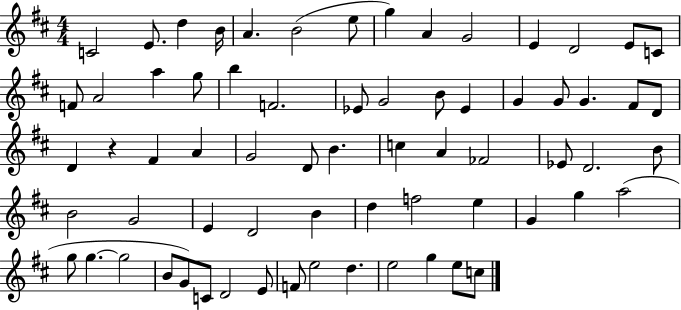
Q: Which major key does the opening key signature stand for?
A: D major